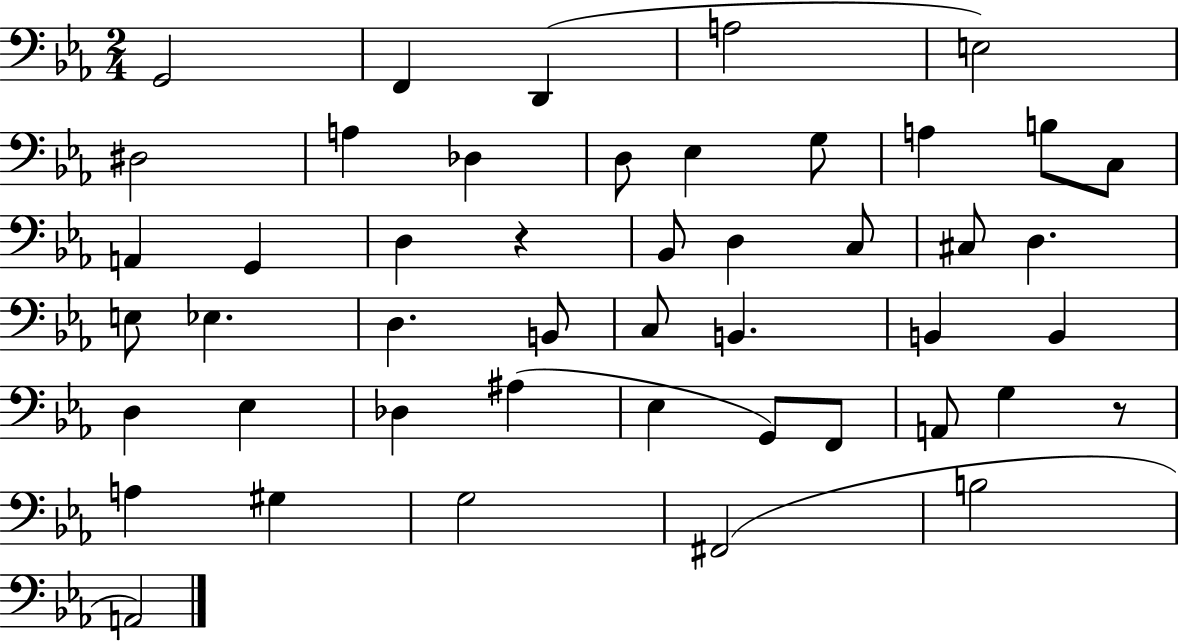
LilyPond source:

{
  \clef bass
  \numericTimeSignature
  \time 2/4
  \key ees \major
  g,2 | f,4 d,4( | a2 | e2) | \break dis2 | a4 des4 | d8 ees4 g8 | a4 b8 c8 | \break a,4 g,4 | d4 r4 | bes,8 d4 c8 | cis8 d4. | \break e8 ees4. | d4. b,8 | c8 b,4. | b,4 b,4 | \break d4 ees4 | des4 ais4( | ees4 g,8) f,8 | a,8 g4 r8 | \break a4 gis4 | g2 | fis,2( | b2 | \break a,2) | \bar "|."
}